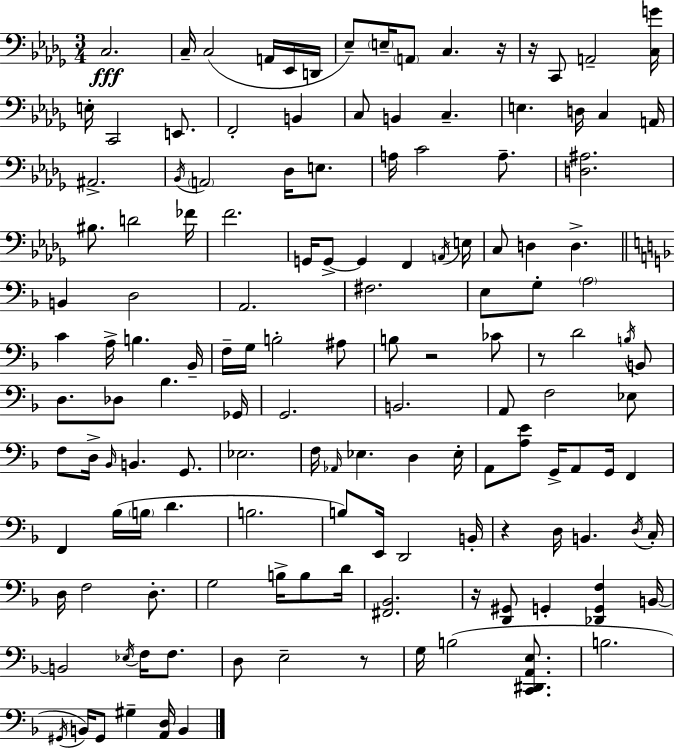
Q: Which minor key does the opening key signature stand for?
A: Bb minor